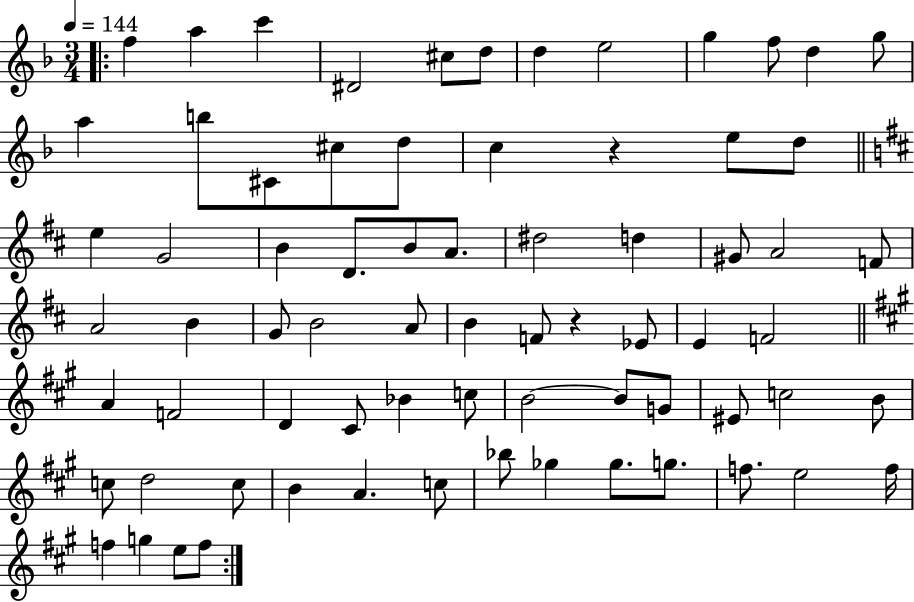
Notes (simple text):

F5/q A5/q C6/q D#4/h C#5/e D5/e D5/q E5/h G5/q F5/e D5/q G5/e A5/q B5/e C#4/e C#5/e D5/e C5/q R/q E5/e D5/e E5/q G4/h B4/q D4/e. B4/e A4/e. D#5/h D5/q G#4/e A4/h F4/e A4/h B4/q G4/e B4/h A4/e B4/q F4/e R/q Eb4/e E4/q F4/h A4/q F4/h D4/q C#4/e Bb4/q C5/e B4/h B4/e G4/e E#4/e C5/h B4/e C5/e D5/h C5/e B4/q A4/q. C5/e Bb5/e Gb5/q Gb5/e. G5/e. F5/e. E5/h F5/s F5/q G5/q E5/e F5/e